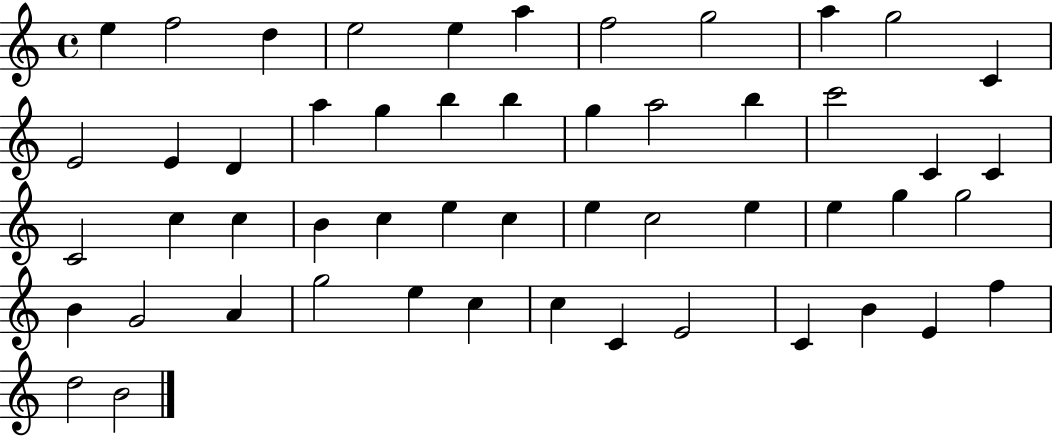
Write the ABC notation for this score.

X:1
T:
M:C
L:1/8
K:C
e2 f4 d2 | e4 e2 a2 | f4 g4 | a2 g4 C2 |
E4 E2 D2 | a2 g2 b2 b2 | g2 a4 b2 | c'4 C2 C2 |
C4 c2 c2 | B2 c2 e2 c2 | e2 c4 e2 | e2 g2 g4 |
B2 G4 A2 | g4 e2 c2 | c2 C2 E4 | C2 B2 E2 f2 |
d4 B4 |]